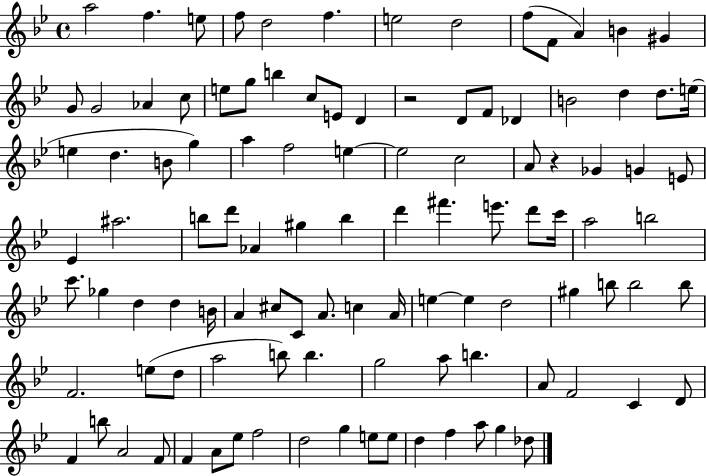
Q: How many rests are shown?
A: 2